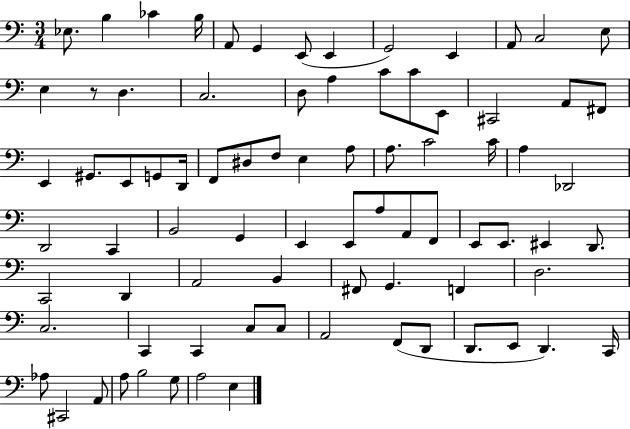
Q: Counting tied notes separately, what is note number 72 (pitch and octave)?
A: C2